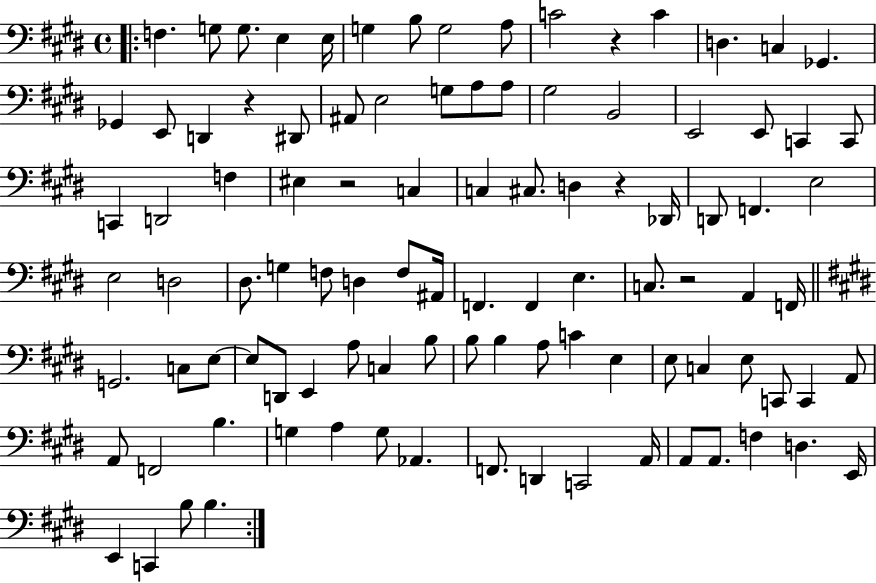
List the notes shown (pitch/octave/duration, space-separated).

F3/q. G3/e G3/e. E3/q E3/s G3/q B3/e G3/h A3/e C4/h R/q C4/q D3/q. C3/q Gb2/q. Gb2/q E2/e D2/q R/q D#2/e A#2/e E3/h G3/e A3/e A3/e G#3/h B2/h E2/h E2/e C2/q C2/e C2/q D2/h F3/q E#3/q R/h C3/q C3/q C#3/e. D3/q R/q Db2/s D2/e F2/q. E3/h E3/h D3/h D#3/e. G3/q F3/e D3/q F3/e A#2/s F2/q. F2/q E3/q. C3/e. R/h A2/q F2/s G2/h. C3/e E3/e E3/e D2/e E2/q A3/e C3/q B3/e B3/e B3/q A3/e C4/q E3/q E3/e C3/q E3/e C2/e C2/q A2/e A2/e F2/h B3/q. G3/q A3/q G3/e Ab2/q. F2/e. D2/q C2/h A2/s A2/e A2/e. F3/q D3/q. E2/s E2/q C2/q B3/e B3/q.